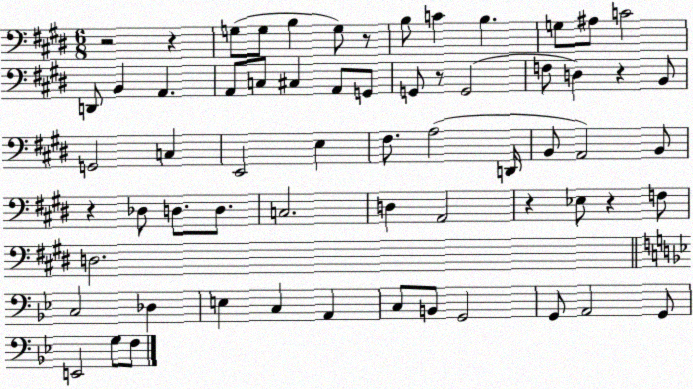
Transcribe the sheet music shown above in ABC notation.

X:1
T:
M:6/8
L:1/8
K:E clef=bass
z4 z2 | (=G, =G, B,2 =G,) z | B, =C2 B,3 | =G, ^A, =C4 |
=D,, B,,2 A,,3 | A,, =C, ^C,2 A,, =G,, | =G,, z (=G,,4 | =F, =D,2) z2 B,, |
=G,,4 =C,2 | E,,4 E,2 | F,3/2 (A,4 =D,,/2 | B,, A,,4) B,, |
z2 _D, =D,3/2 =D,3/2 | =C,6 | =D,2 A,,4 | z2 _E, z2 =F, |
=D,6 ||
K:Gm clef=bass
C,4 _D,2 | =E,2 C,2 A,,2 | C, =B,, G,,4 | G,, A,,4 G,, |
=E,,4 G, F, |]